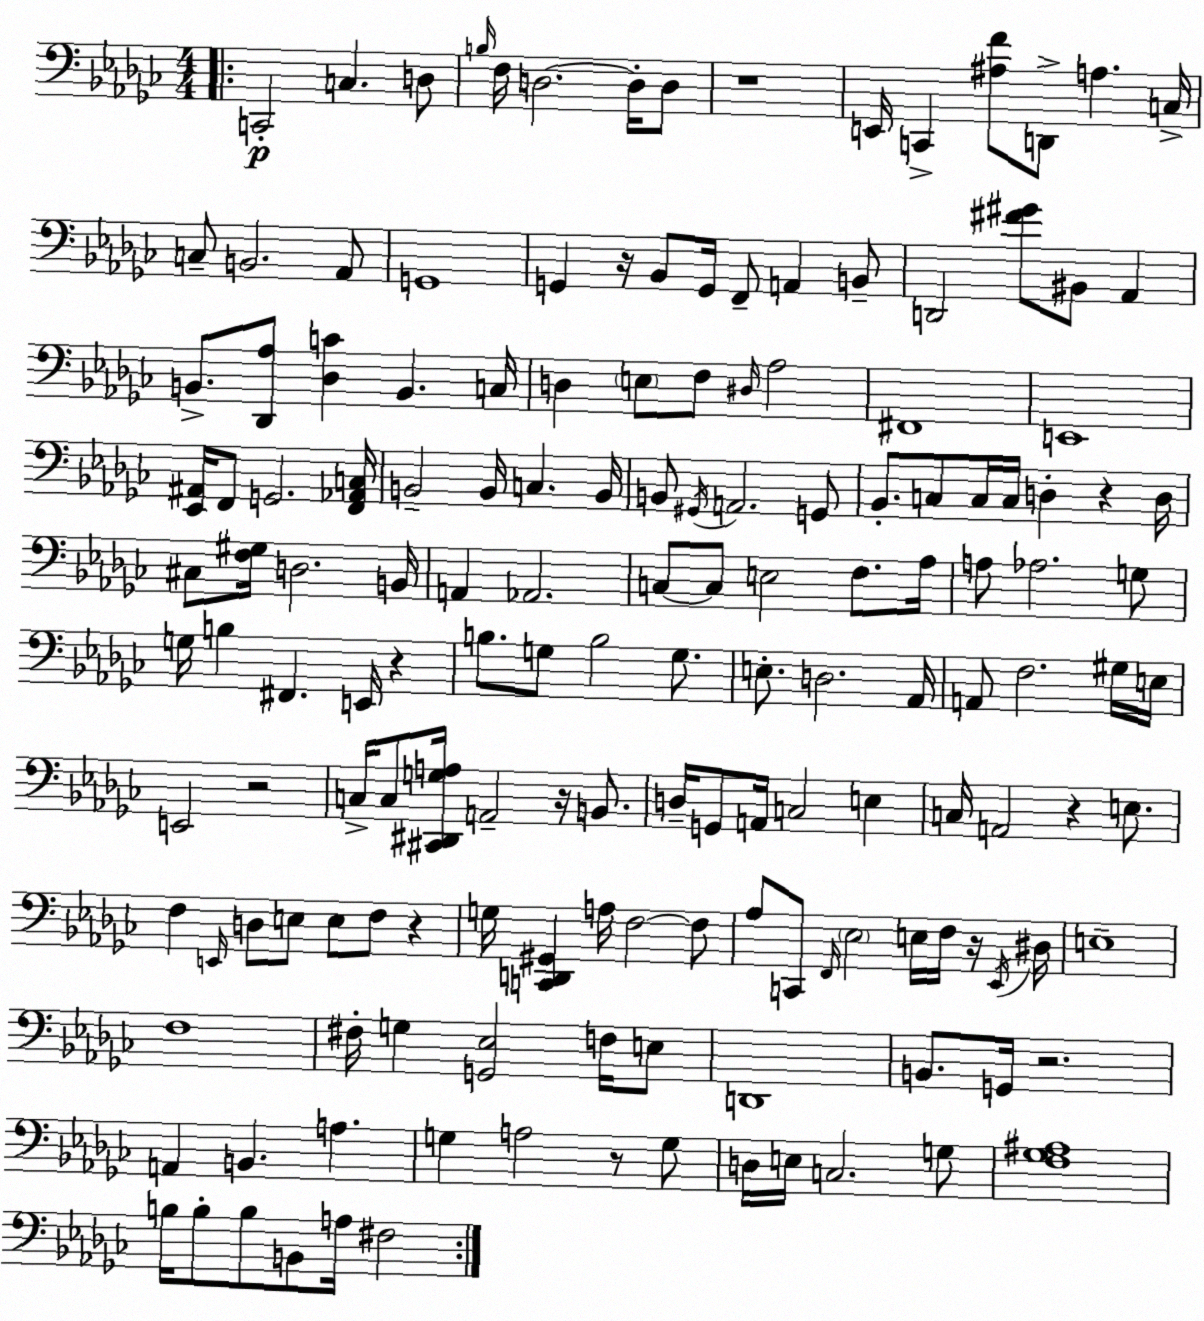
X:1
T:
M:4/4
L:1/8
K:Ebm clef=bass
|: !p!.=C,,4 =C,3 =D, | {=B,/2} F,/2 =D,6- .=D,/2 =D, | z8 | =E,,/2 !accent!=C,,2 [^A,F] !accent!=D,, =A,3 !accent!=C,/2 |
!tenuto!=C, =B,,6 A,, | =G,,8 | =G,,2 z/2 B,, =G,,/2 !tenuto!F,, =A,,2 !tenuto!=B,, | =D,,4 [^F^G] ^B,, A,,2 |
!accent!=B,,3/2 [D,,A,] [D,=C]2 =B,,3 =C,/2 | =D,2 =E, F, {^D,/2} A,4 | ^F,,8 | =E,,8 |
[E,,^A,,]/2 F,, =G,,6 [F,,_A,,=C,]/2 | !tenuto!=B,,4 =B,,/2 =C,3 =B,,/2 | =B,, {/^G,,/2} =A,,6 =G,, | .B,,3/2 =C, =C,/2 =C,/2 .=D,2 z2 =D,/2 |
^C, [F,^G,]/2 =D,6 =B,,/2 | =A,,2 _A,,6 | =C,- =C, =E,4 F,3/2 A,/2 | =A, _A,6 =G, |
=G,/2 =B,2 ^F,,3 =E,,/2 z2 | =B,3/2 =G, =B,4 =G,3/2 | .=E,3/2 =D,6 A,,/2 | =A,, F,6 ^G,/2 =E,/2 |
=E,,4 z4 | !accent!=C,/2 =C, [^C,,^D,,=G,=A,]/2 !tenuto!=A,,4 z/2 =B,,3/2 | !tenuto!=D,/2 =G,, =A,,/2 =C,4 =E,2 | =C,/2 =A,,4 z2 =E,3/2 |
F,2 {=E,,/2} =D, =E, =E, F, z2 | =G,/2 [=C,,=D,,^G,,]2 =A,/2 F,4- F, | A, =C,, {F,,/2} E,4 =E,/2 F,/2 z/2 {/_E,,/2} ^D,/2 | !tenuto!=E,8 |
F,8 | .^F,/2 =G,2 [=G,,E,]4 =F,/2 =E, | =D,,8 | =B,,3/2 =G,,/2 z6 |
=A,,2 =B,,3 =A,3 | =G,2 =A,4 z =G, | =D,/2 =E,/2 =C,6 =G, | [F,G,^A,]8 |
=B,/2 .=B, =B, =B,, =A,/2 ^F,4 :|